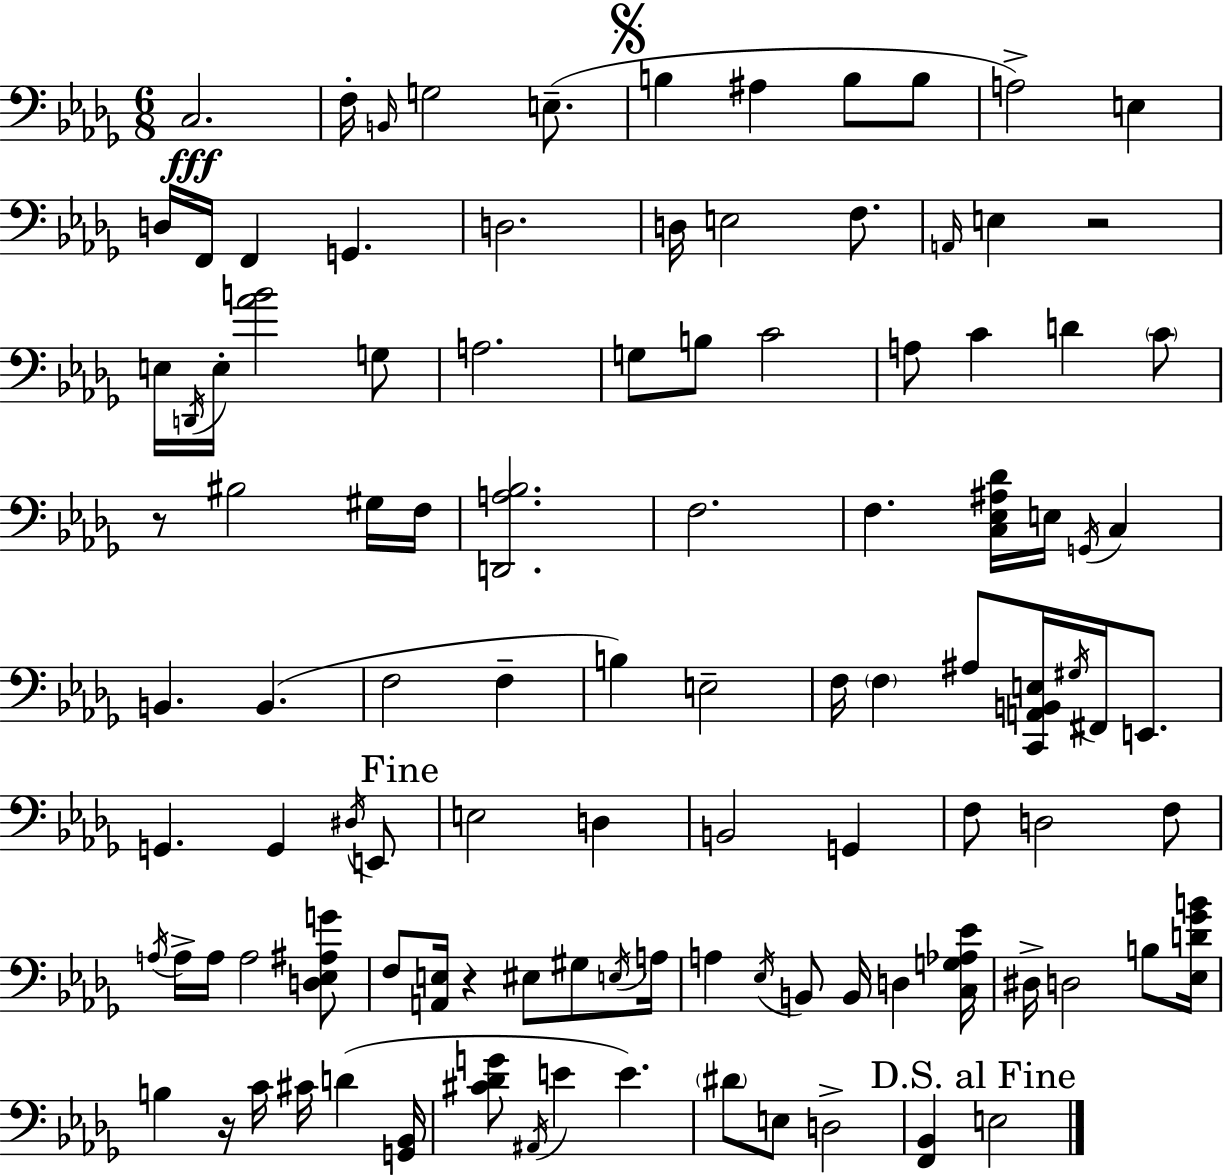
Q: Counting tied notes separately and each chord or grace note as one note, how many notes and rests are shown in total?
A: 107